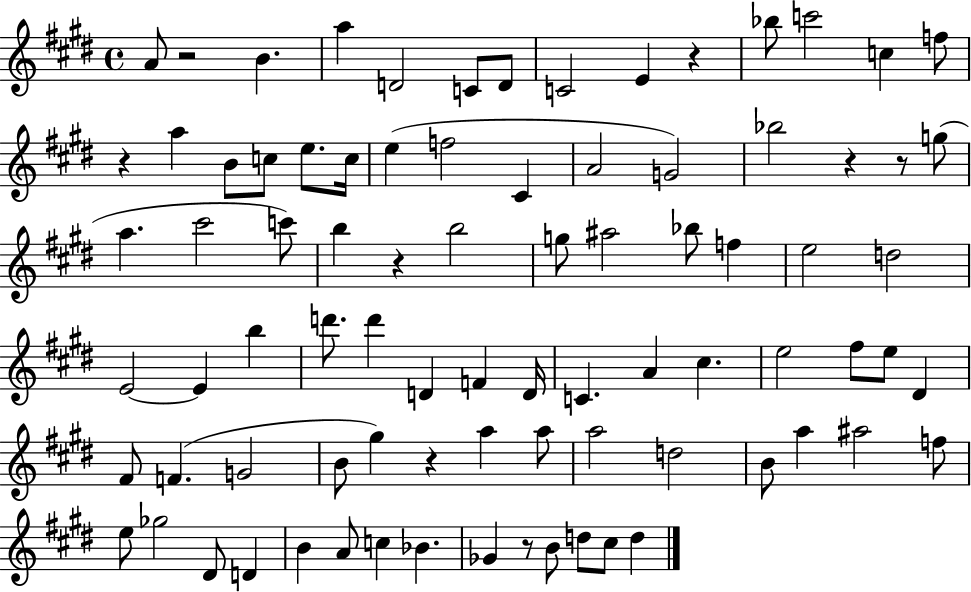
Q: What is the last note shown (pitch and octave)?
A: D5